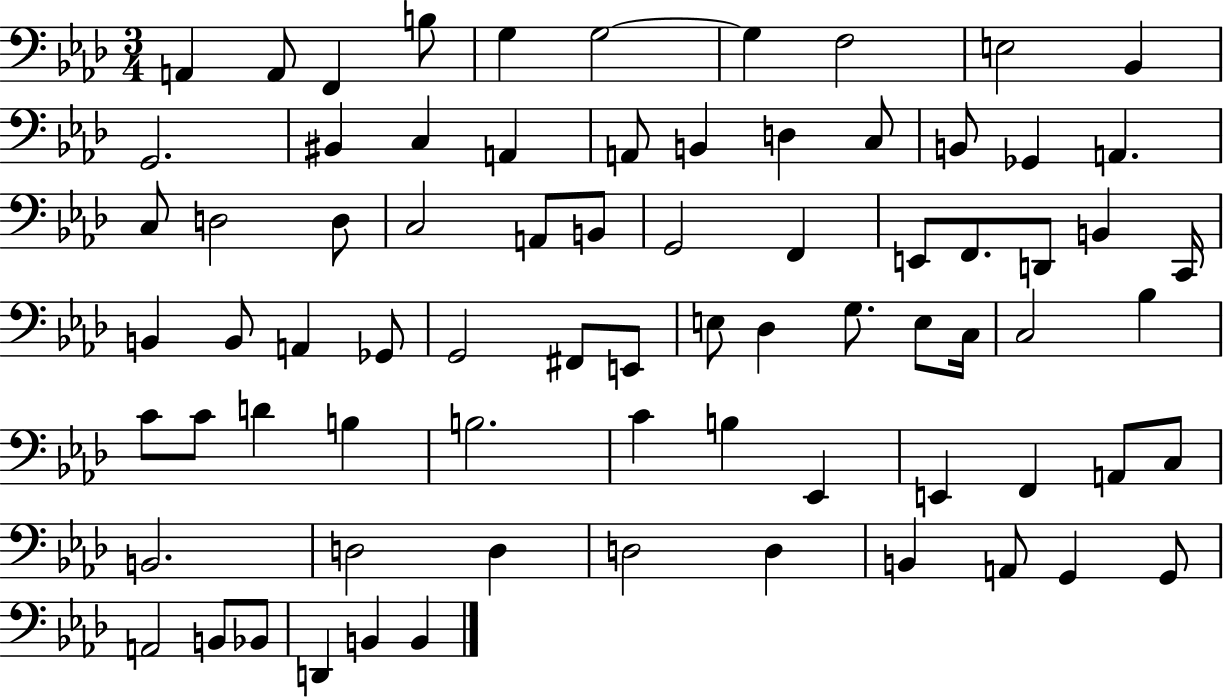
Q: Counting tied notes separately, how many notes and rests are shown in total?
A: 75